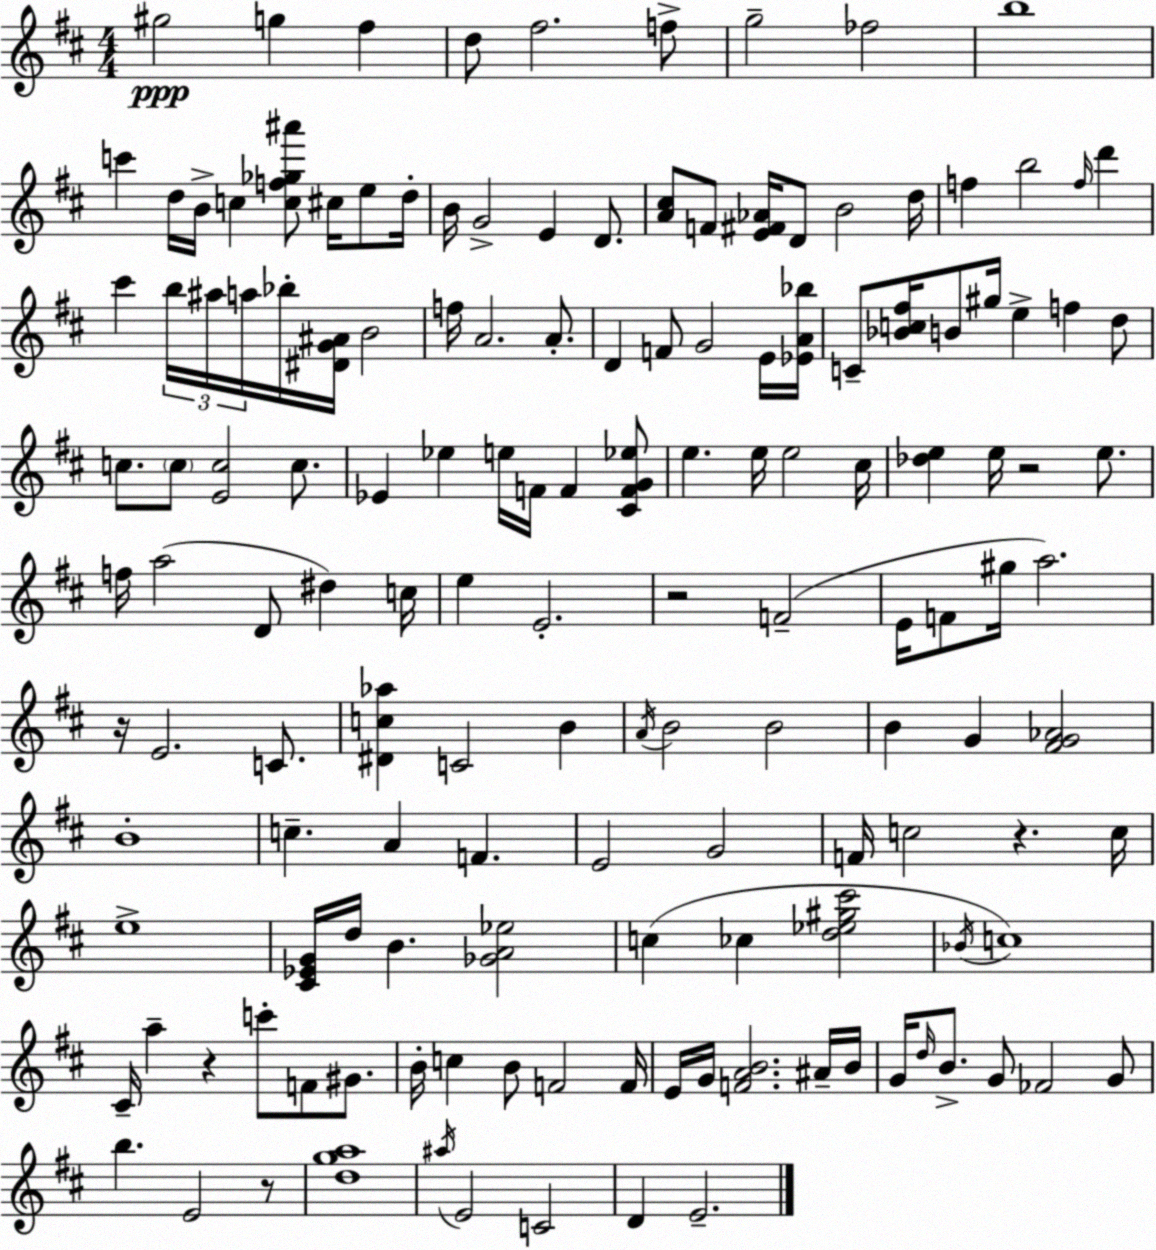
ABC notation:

X:1
T:
M:4/4
L:1/8
K:D
!ppp!^g4 =g2 f2 | d f6 !accent!=f | !tenuto!g4 _f4 | b8 |
=c'2 d/2 !accent!B/2 =c2 [=c=f_g^a'] ^c/2 e .d/2 | B/2 !accent!G4 E2 D3/2 | [Ac] =F [E^F_A]/2 D B4 d/2 | =f2 b4 {=f/2} d'2 |
c'2 (3b/2 ^a/2 =a/2 ._b/2 [^DG^A]/2 =B4 | =f/2 A6 .A3/2 | D2 =F G4 E/2 [_EA_b]/2 | !tenuto!=C [_B=cf]/2 =B ^g/2 !accent!e2 =f2 d |
=c3/2 =c [E=c]4 =c3/2 | _E2 _e2 =e/2 =F/2 =F2 [C=FG_e] | e3 e/2 e4 c/2 | [_de]2 e/2 z4 e3/2 |
=f/2 (a4 D ^d2) =c/2 | e2 .E6 | z4 (!tenuto!=F4 | E/2 =F ^g/2 a6) |
z/2 E6 =C3/2 | [^D=c_a]2 =C4 B2 | {/A/2} B4 B4 | B2 G2 [FG_A]4 |
.B8 | !tenuto!=c3 A2 =F3 | E4 G4 | =F/2 =c4 z3 =c/2 |
!accent!e8 | [C_EG]/2 d/2 B3 [_GA_e]4 | (=c2 _c2 [d_e^g^c']4 | {/_B/2} =c8) |
!tenuto!C/2 !tenuto!a2 z2 .=c' =F ^G3/2 | .B/2 =c2 B =F4 =F/2 | E/2 G/2 [=FAB]6 !tenuto!^A/2 B/2 | G/2 {d/2} !accent!B3/2 G _F4 G |
b3 E4 z | [dga]8 | {/^a/2} E4 =C4 | D2 !tenuto!E6 |]